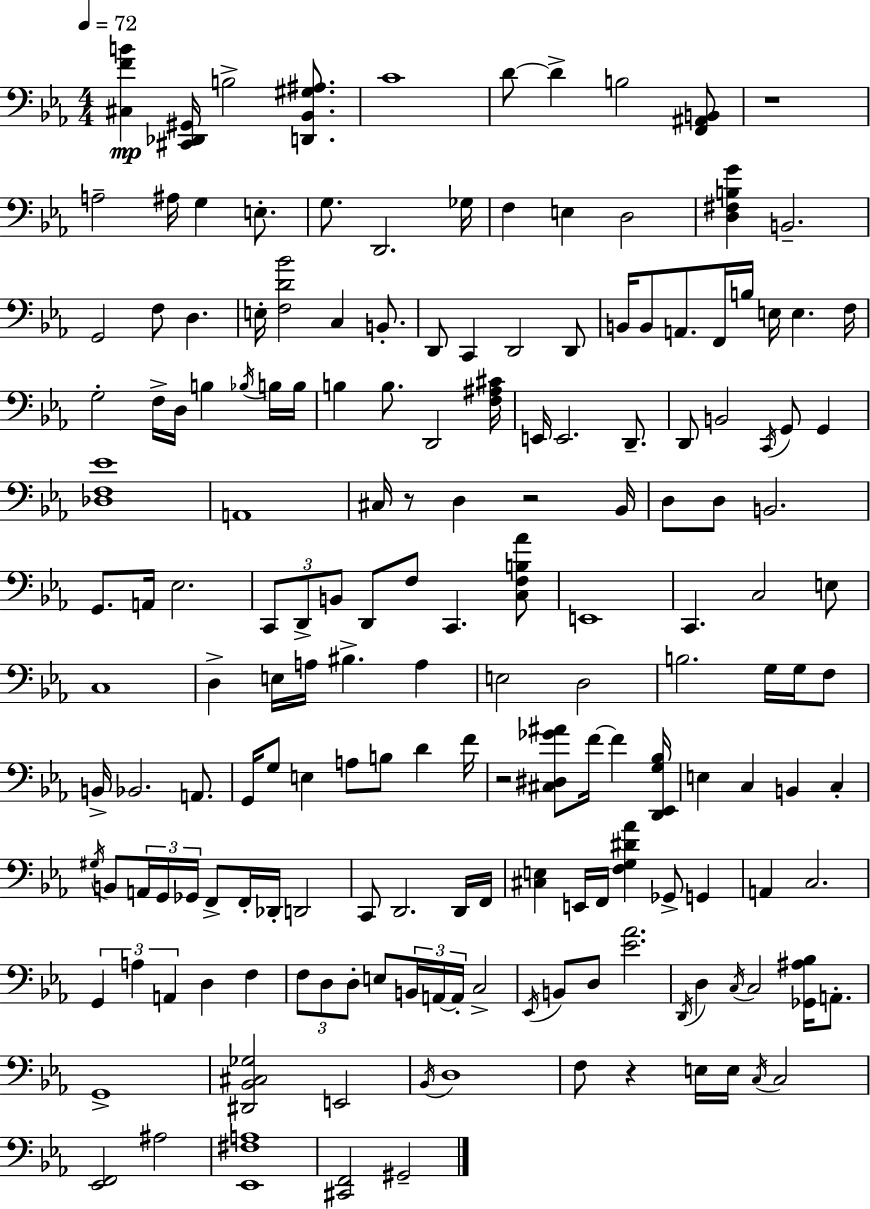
[C#3,F4,B4]/q [C#2,Db2,G#2]/s B3/h [D2,Bb2,G#3,A#3]/e. C4/w D4/e D4/q B3/h [F2,A#2,B2]/e R/w A3/h A#3/s G3/q E3/e. G3/e. D2/h. Gb3/s F3/q E3/q D3/h [D3,F#3,B3,G4]/q B2/h. G2/h F3/e D3/q. E3/s [F3,D4,Bb4]/h C3/q B2/e. D2/e C2/q D2/h D2/e B2/s B2/e A2/e. F2/s B3/s E3/s E3/q. F3/s G3/h F3/s D3/s B3/q {Bb3/s} B3/s B3/s B3/q B3/e. D2/h [F3,A#3,C#4]/s E2/s E2/h. D2/e. D2/e B2/h {C2/s} G2/e G2/q [Db3,F3,Eb4]/w A2/w C#3/s R/e D3/q R/h Bb2/s D3/e D3/e B2/h. G2/e. A2/s Eb3/h. 3(C2/e D2/e B2/e) D2/e F3/e C2/q. [C3,F3,B3,Ab4]/e E2/w C2/q. C3/h E3/e C3/w D3/q E3/s A3/s B#3/q. A3/q E3/h D3/h B3/h. G3/s G3/s F3/e B2/s Bb2/h. A2/e. G2/s G3/e E3/q A3/e B3/e D4/q F4/s R/h [C#3,D#3,Gb4,A#4]/e F4/s F4/q [D2,Eb2,G3,Bb3]/s E3/q C3/q B2/q C3/q {G#3/s} B2/e 3(A2/s G2/s Gb2/s) F2/e F2/s Db2/s D2/h C2/e D2/h. D2/s F2/s [C#3,E3]/q E2/s F2/s [F3,G3,D#4,Ab4]/q Gb2/e G2/q A2/q C3/h. 3(G2/q A3/q A2/q) D3/q F3/q 3(F3/e D3/e D3/e) E3/e 3(B2/s A2/s A2/s) C3/h {Eb2/s} B2/e D3/e [Eb4,Ab4]/h. {D2/s} D3/q {C3/s} C3/h [Gb2,A#3,Bb3]/s A2/e. G2/w [D#2,Bb2,C#3,Gb3]/h E2/h {Bb2/s} D3/w F3/e R/q E3/s E3/s {C3/s} C3/h [Eb2,F2]/h A#3/h [Eb2,F#3,A3]/w [C#2,F2]/h G#2/h